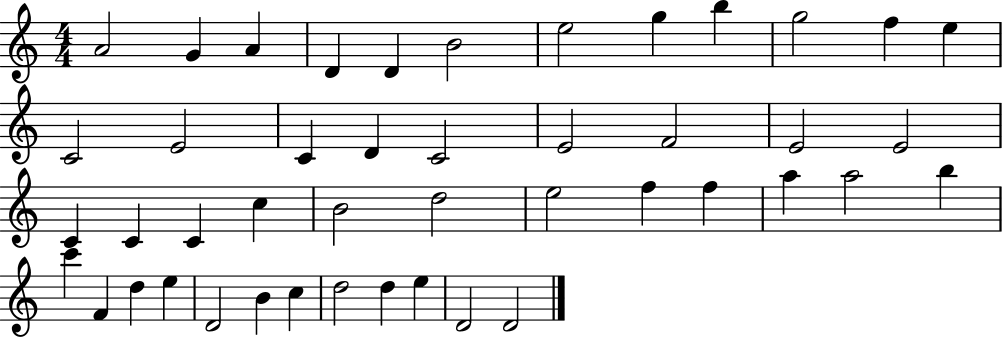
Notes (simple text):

A4/h G4/q A4/q D4/q D4/q B4/h E5/h G5/q B5/q G5/h F5/q E5/q C4/h E4/h C4/q D4/q C4/h E4/h F4/h E4/h E4/h C4/q C4/q C4/q C5/q B4/h D5/h E5/h F5/q F5/q A5/q A5/h B5/q C6/q F4/q D5/q E5/q D4/h B4/q C5/q D5/h D5/q E5/q D4/h D4/h